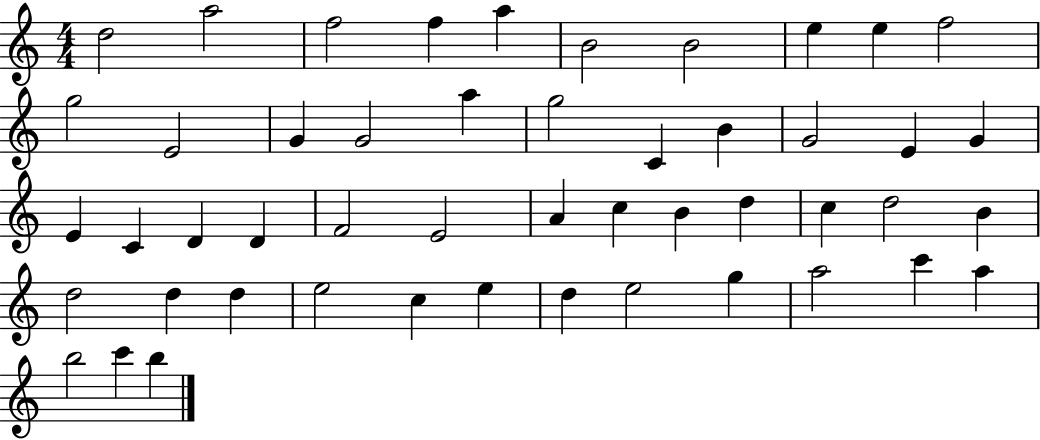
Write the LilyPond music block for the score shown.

{
  \clef treble
  \numericTimeSignature
  \time 4/4
  \key c \major
  d''2 a''2 | f''2 f''4 a''4 | b'2 b'2 | e''4 e''4 f''2 | \break g''2 e'2 | g'4 g'2 a''4 | g''2 c'4 b'4 | g'2 e'4 g'4 | \break e'4 c'4 d'4 d'4 | f'2 e'2 | a'4 c''4 b'4 d''4 | c''4 d''2 b'4 | \break d''2 d''4 d''4 | e''2 c''4 e''4 | d''4 e''2 g''4 | a''2 c'''4 a''4 | \break b''2 c'''4 b''4 | \bar "|."
}